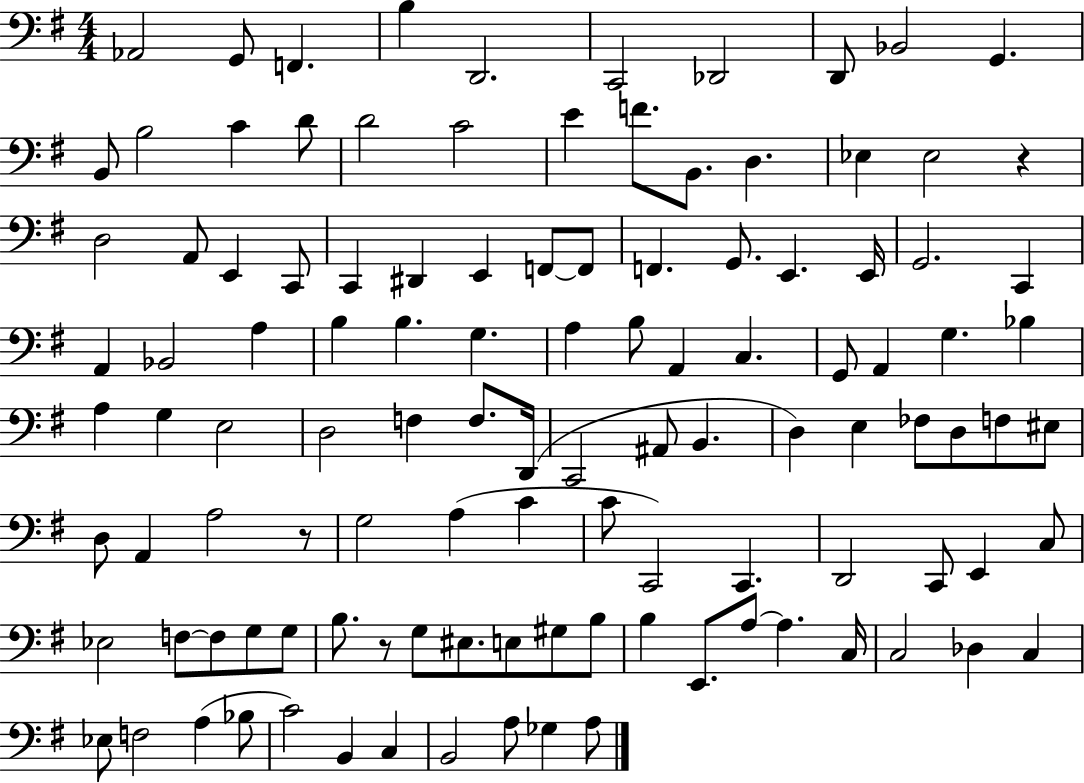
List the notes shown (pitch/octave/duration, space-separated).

Ab2/h G2/e F2/q. B3/q D2/h. C2/h Db2/h D2/e Bb2/h G2/q. B2/e B3/h C4/q D4/e D4/h C4/h E4/q F4/e. B2/e. D3/q. Eb3/q Eb3/h R/q D3/h A2/e E2/q C2/e C2/q D#2/q E2/q F2/e F2/e F2/q. G2/e. E2/q. E2/s G2/h. C2/q A2/q Bb2/h A3/q B3/q B3/q. G3/q. A3/q B3/e A2/q C3/q. G2/e A2/q G3/q. Bb3/q A3/q G3/q E3/h D3/h F3/q F3/e. D2/s C2/h A#2/e B2/q. D3/q E3/q Fb3/e D3/e F3/e E#3/e D3/e A2/q A3/h R/e G3/h A3/q C4/q C4/e C2/h C2/q. D2/h C2/e E2/q C3/e Eb3/h F3/e F3/e G3/e G3/e B3/e. R/e G3/e E#3/e. E3/e G#3/e B3/e B3/q E2/e. A3/e A3/q. C3/s C3/h Db3/q C3/q Eb3/e F3/h A3/q Bb3/e C4/h B2/q C3/q B2/h A3/e Gb3/q A3/e